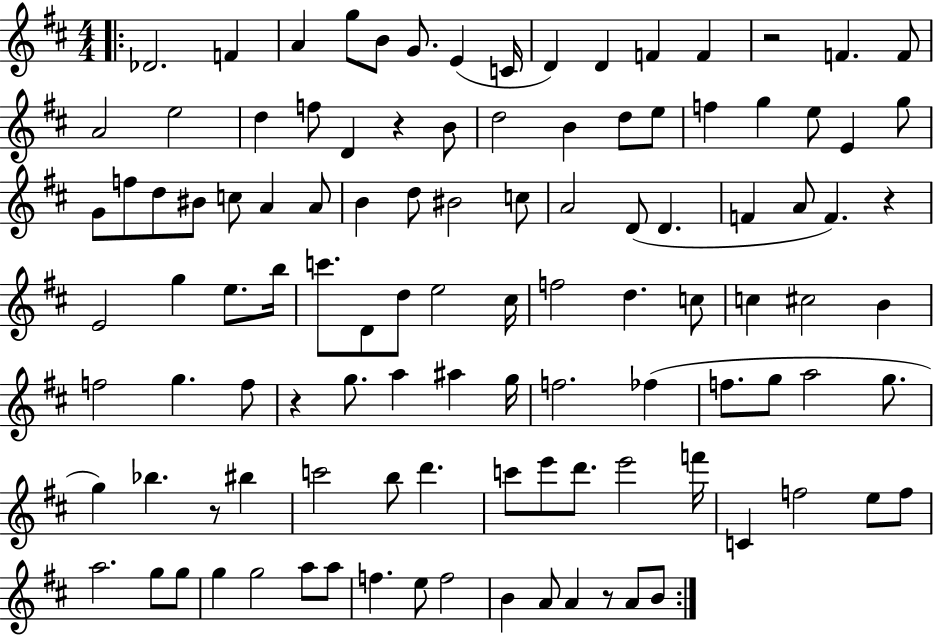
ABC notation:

X:1
T:
M:4/4
L:1/8
K:D
|: _D6 =F2 | A2 g B G3/2 (E2 =C/2 | D2) D2 =F2 =F2 | z4 =F3 =F |
A4 e4 | d2 =f D2 z2 B | d4 B2 d e | =f2 g2 e E2 g |
G =f d ^B =c A2 A | B2 d ^B4 =c | A4 (D D3 | =F2 A =F3) z2 |
E4 g2 e3/2 b/2 | =c'3/2 D d e4 ^c/2 | =f4 d3 =c | =c2 ^c4 B2 |
=f4 g3 =f | z2 g3/2 a2 ^a2 g/2 | =f6 (_f2 | =f3/2 g a4 g3/2 |
g2) _b3 z ^b2 | =c'4 b d'3 | =c' e' d'3/2 e'4 =f'/2 | =C2 =f4 e =f |
a6 g g | g2 g4 a a | =f3 e =f4 | B2 A A2 z A B :|